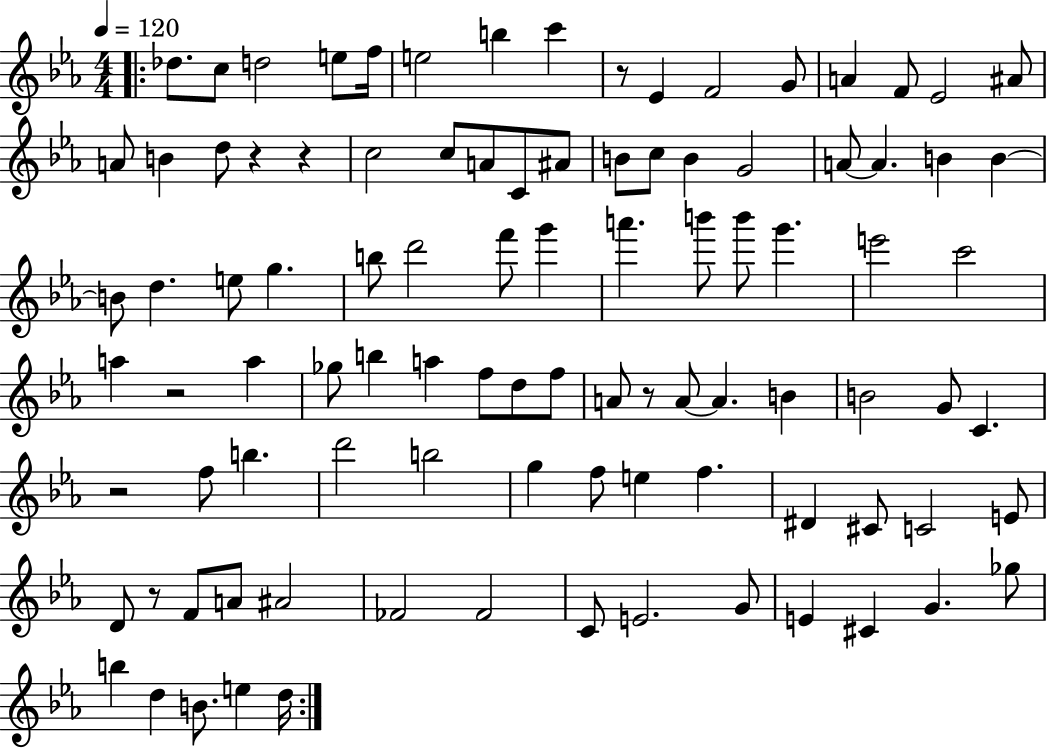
Db5/e. C5/e D5/h E5/e F5/s E5/h B5/q C6/q R/e Eb4/q F4/h G4/e A4/q F4/e Eb4/h A#4/e A4/e B4/q D5/e R/q R/q C5/h C5/e A4/e C4/e A#4/e B4/e C5/e B4/q G4/h A4/e A4/q. B4/q B4/q B4/e D5/q. E5/e G5/q. B5/e D6/h F6/e G6/q A6/q. B6/e B6/e G6/q. E6/h C6/h A5/q R/h A5/q Gb5/e B5/q A5/q F5/e D5/e F5/e A4/e R/e A4/e A4/q. B4/q B4/h G4/e C4/q. R/h F5/e B5/q. D6/h B5/h G5/q F5/e E5/q F5/q. D#4/q C#4/e C4/h E4/e D4/e R/e F4/e A4/e A#4/h Fb4/h Fb4/h C4/e E4/h. G4/e E4/q C#4/q G4/q. Gb5/e B5/q D5/q B4/e. E5/q D5/s